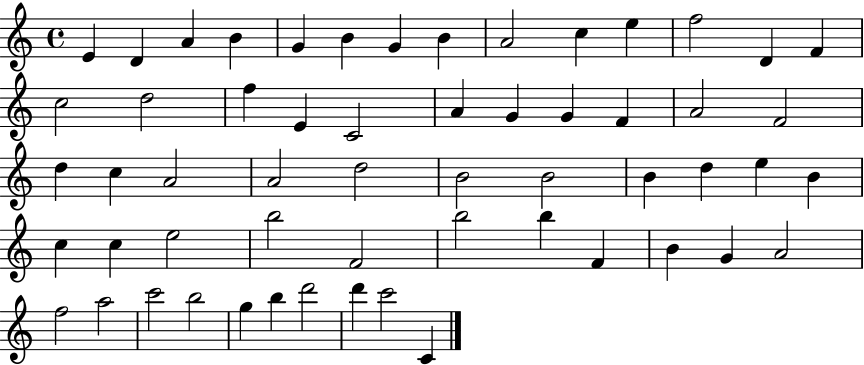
{
  \clef treble
  \time 4/4
  \defaultTimeSignature
  \key c \major
  e'4 d'4 a'4 b'4 | g'4 b'4 g'4 b'4 | a'2 c''4 e''4 | f''2 d'4 f'4 | \break c''2 d''2 | f''4 e'4 c'2 | a'4 g'4 g'4 f'4 | a'2 f'2 | \break d''4 c''4 a'2 | a'2 d''2 | b'2 b'2 | b'4 d''4 e''4 b'4 | \break c''4 c''4 e''2 | b''2 f'2 | b''2 b''4 f'4 | b'4 g'4 a'2 | \break f''2 a''2 | c'''2 b''2 | g''4 b''4 d'''2 | d'''4 c'''2 c'4 | \break \bar "|."
}